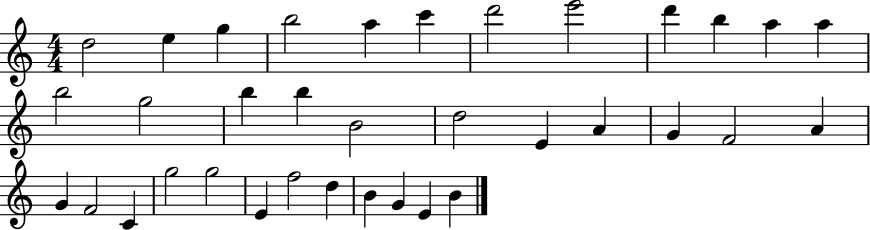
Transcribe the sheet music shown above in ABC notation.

X:1
T:
M:4/4
L:1/8
K:C
d4 e2 g2 | b4 a2 c'2 | d'4 e'4 | d'2 b2 a2 a2 |
b4 g4 | b2 b2 B4 | d4 E2 A2 | G2 F4 A2 |
G2 F4 C2 | g4 g4 | E2 f4 d2 | B2 G2 E2 B2 |]